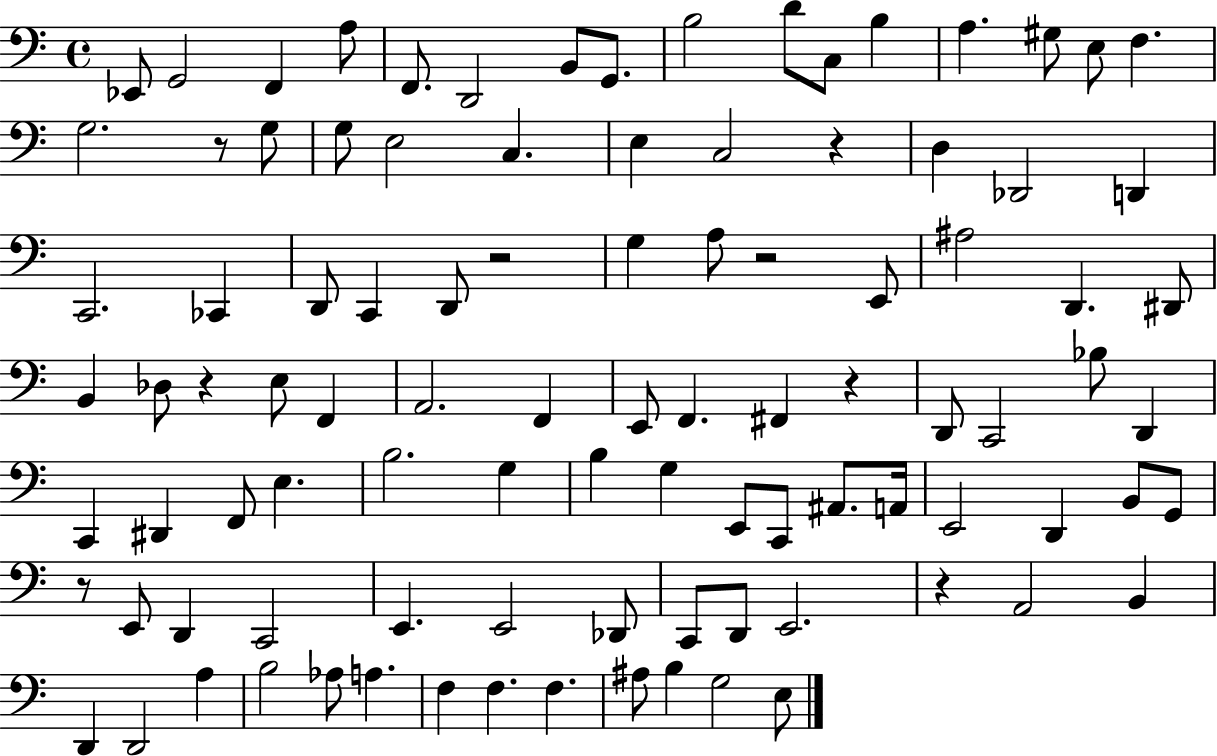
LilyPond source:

{
  \clef bass
  \time 4/4
  \defaultTimeSignature
  \key c \major
  ees,8 g,2 f,4 a8 | f,8. d,2 b,8 g,8. | b2 d'8 c8 b4 | a4. gis8 e8 f4. | \break g2. r8 g8 | g8 e2 c4. | e4 c2 r4 | d4 des,2 d,4 | \break c,2. ces,4 | d,8 c,4 d,8 r2 | g4 a8 r2 e,8 | ais2 d,4. dis,8 | \break b,4 des8 r4 e8 f,4 | a,2. f,4 | e,8 f,4. fis,4 r4 | d,8 c,2 bes8 d,4 | \break c,4 dis,4 f,8 e4. | b2. g4 | b4 g4 e,8 c,8 ais,8. a,16 | e,2 d,4 b,8 g,8 | \break r8 e,8 d,4 c,2 | e,4. e,2 des,8 | c,8 d,8 e,2. | r4 a,2 b,4 | \break d,4 d,2 a4 | b2 aes8 a4. | f4 f4. f4. | ais8 b4 g2 e8 | \break \bar "|."
}